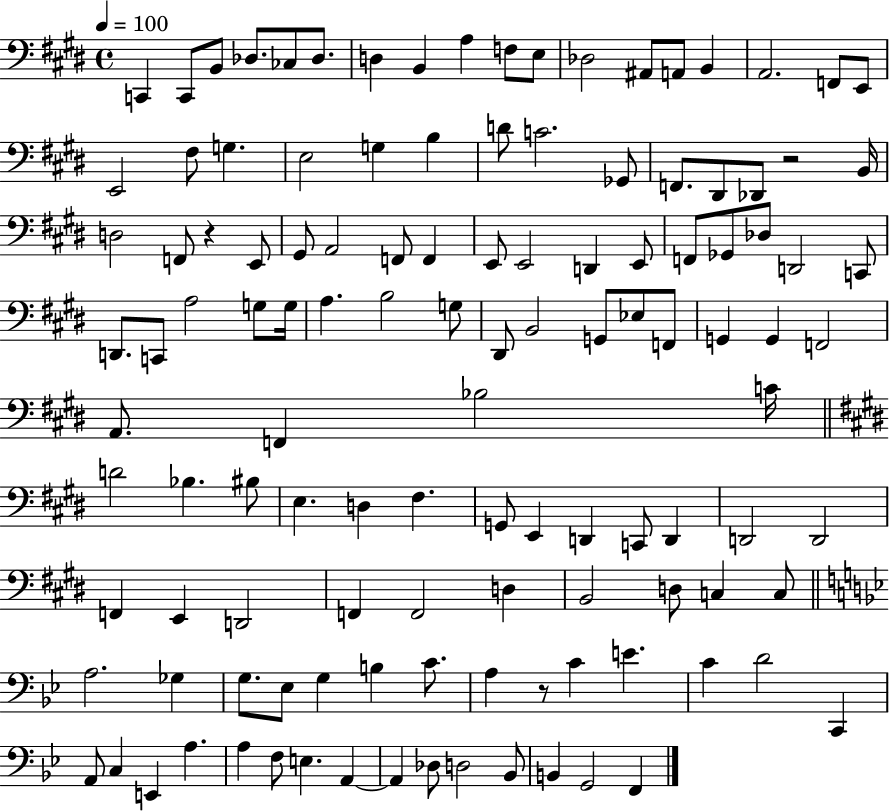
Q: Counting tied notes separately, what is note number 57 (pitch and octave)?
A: B2